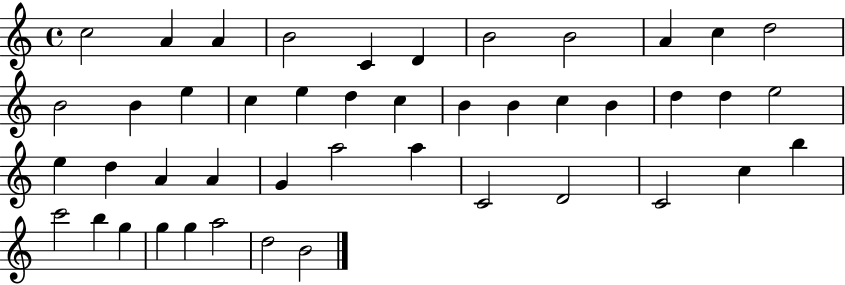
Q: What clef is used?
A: treble